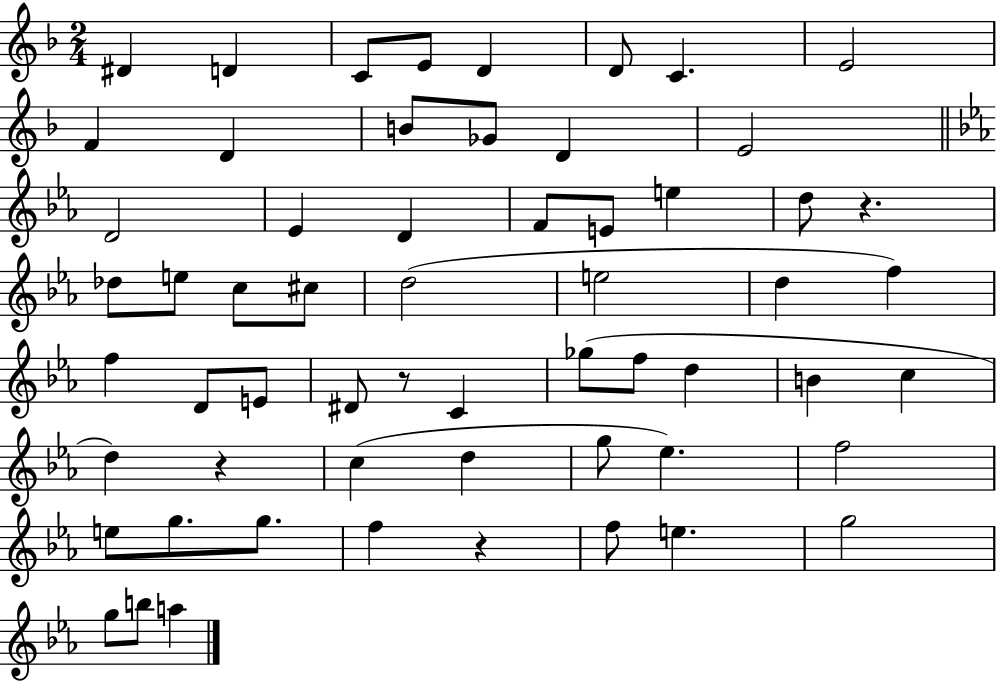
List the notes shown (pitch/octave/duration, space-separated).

D#4/q D4/q C4/e E4/e D4/q D4/e C4/q. E4/h F4/q D4/q B4/e Gb4/e D4/q E4/h D4/h Eb4/q D4/q F4/e E4/e E5/q D5/e R/q. Db5/e E5/e C5/e C#5/e D5/h E5/h D5/q F5/q F5/q D4/e E4/e D#4/e R/e C4/q Gb5/e F5/e D5/q B4/q C5/q D5/q R/q C5/q D5/q G5/e Eb5/q. F5/h E5/e G5/e. G5/e. F5/q R/q F5/e E5/q. G5/h G5/e B5/e A5/q